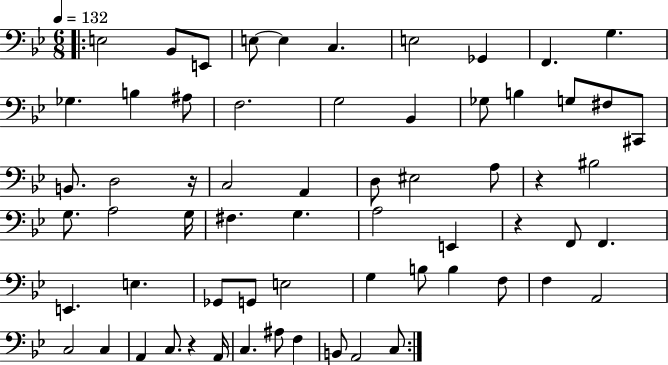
{
  \clef bass
  \numericTimeSignature
  \time 6/8
  \key bes \major
  \tempo 4 = 132
  \repeat volta 2 { \bar ".|:" e2 bes,8 e,8 | e8~ e4 c4. | e2 ges,4 | f,4. g4. | \break ges4. b4 ais8 | f2. | g2 bes,4 | ges8 b4 g8 fis8 cis,8 | \break b,8. d2 r16 | c2 a,4 | d8 eis2 a8 | r4 bis2 | \break g8. a2 g16 | fis4. g4. | a2 e,4 | r4 f,8 f,4. | \break e,4. e4. | ges,8 g,8 e2 | g4 b8 b4 f8 | f4 a,2 | \break c2 c4 | a,4 c8. r4 a,16 | c4. ais8 f4 | b,8 a,2 c8 | \break }
}